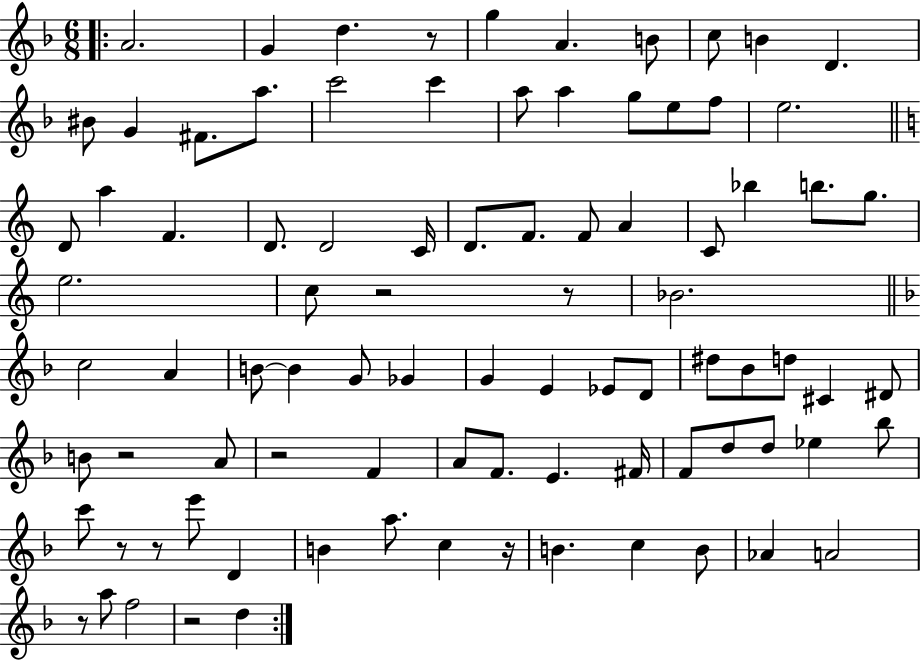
{
  \clef treble
  \numericTimeSignature
  \time 6/8
  \key f \major
  \repeat volta 2 { \bar ".|:" a'2. | g'4 d''4. r8 | g''4 a'4. b'8 | c''8 b'4 d'4. | \break bis'8 g'4 fis'8. a''8. | c'''2 c'''4 | a''8 a''4 g''8 e''8 f''8 | e''2. | \break \bar "||" \break \key a \minor d'8 a''4 f'4. | d'8. d'2 c'16 | d'8. f'8. f'8 a'4 | c'8 bes''4 b''8. g''8. | \break e''2. | c''8 r2 r8 | bes'2. | \bar "||" \break \key f \major c''2 a'4 | b'8~ b'4 g'8 ges'4 | g'4 e'4 ees'8 d'8 | dis''8 bes'8 d''8 cis'4 dis'8 | \break b'8 r2 a'8 | r2 f'4 | a'8 f'8. e'4. fis'16 | f'8 d''8 d''8 ees''4 bes''8 | \break c'''8 r8 r8 e'''8 d'4 | b'4 a''8. c''4 r16 | b'4. c''4 b'8 | aes'4 a'2 | \break r8 a''8 f''2 | r2 d''4 | }
}